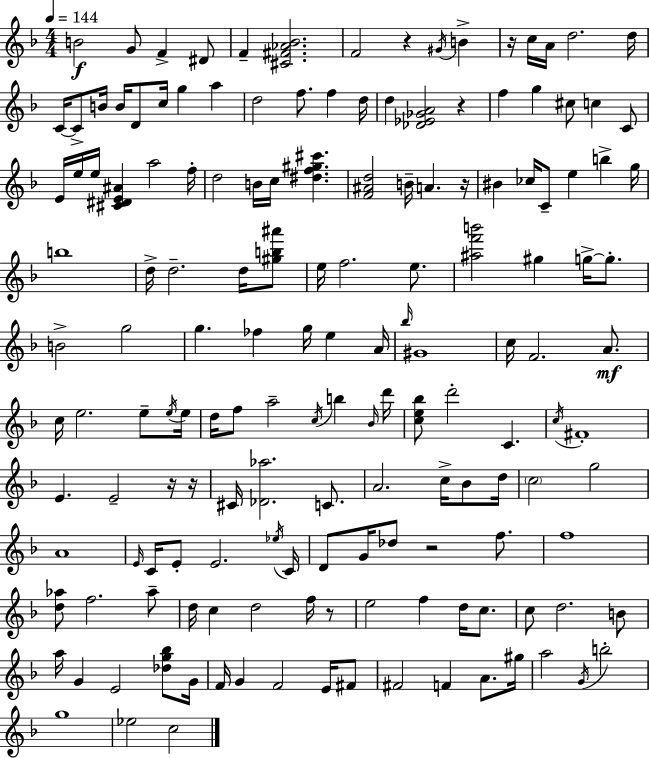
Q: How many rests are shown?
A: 8